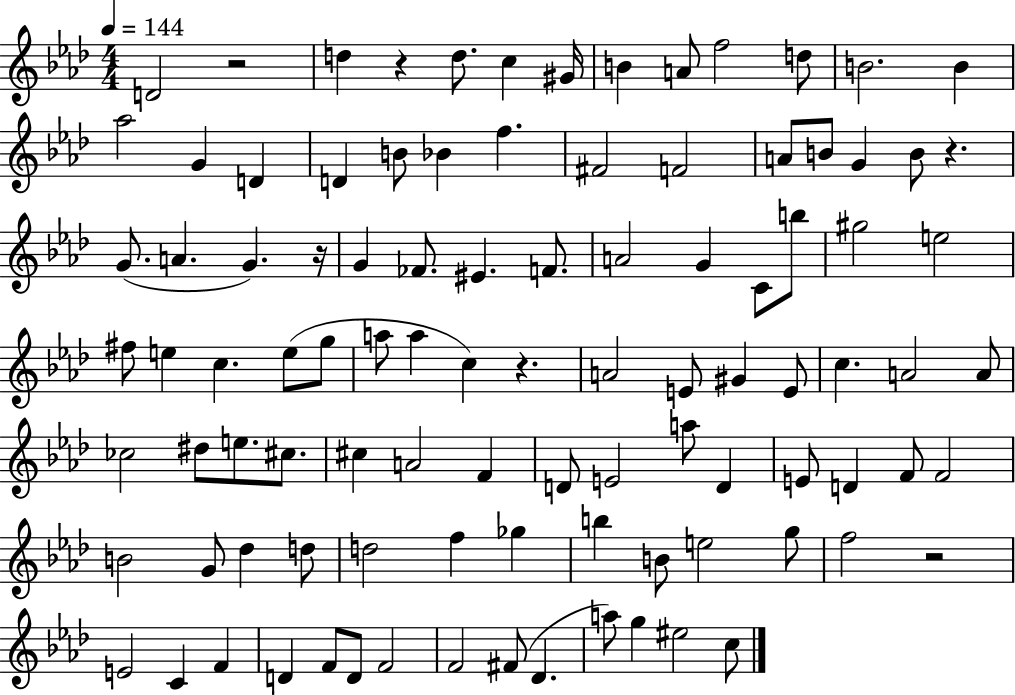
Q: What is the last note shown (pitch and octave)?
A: C5